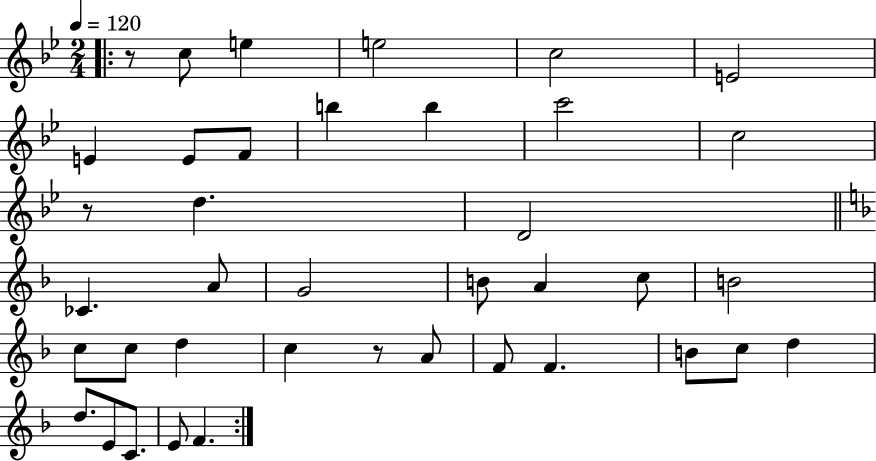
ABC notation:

X:1
T:
M:2/4
L:1/8
Q:1/4=120
K:Bb
|: z c =e2 | =e4 | c4 | =E4 |
=E2 =E F | =b2 =b2 | c'4 | c4 |
z d3 | D4 ||
K:F
_C3 A | G4 | =B A2 c | =B4 |
c c d2 | c2 z A | F F3 | =B c d2 |
d3/2 E C3/2 | E F3 :|